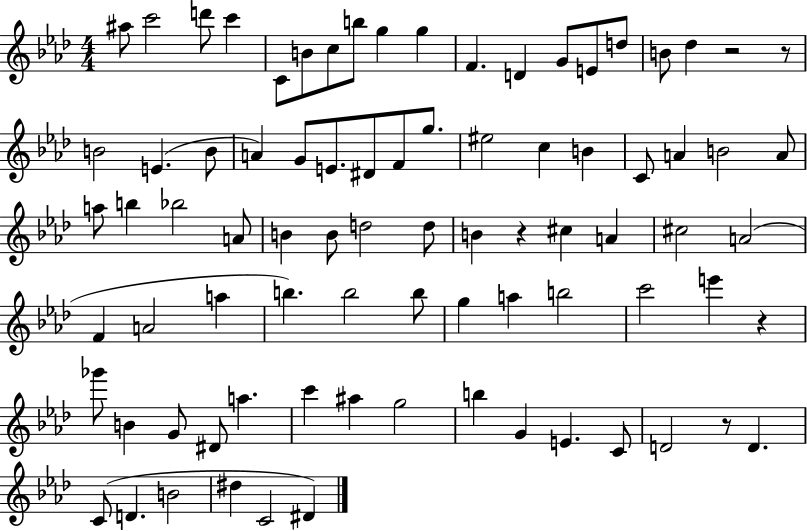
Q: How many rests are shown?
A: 5